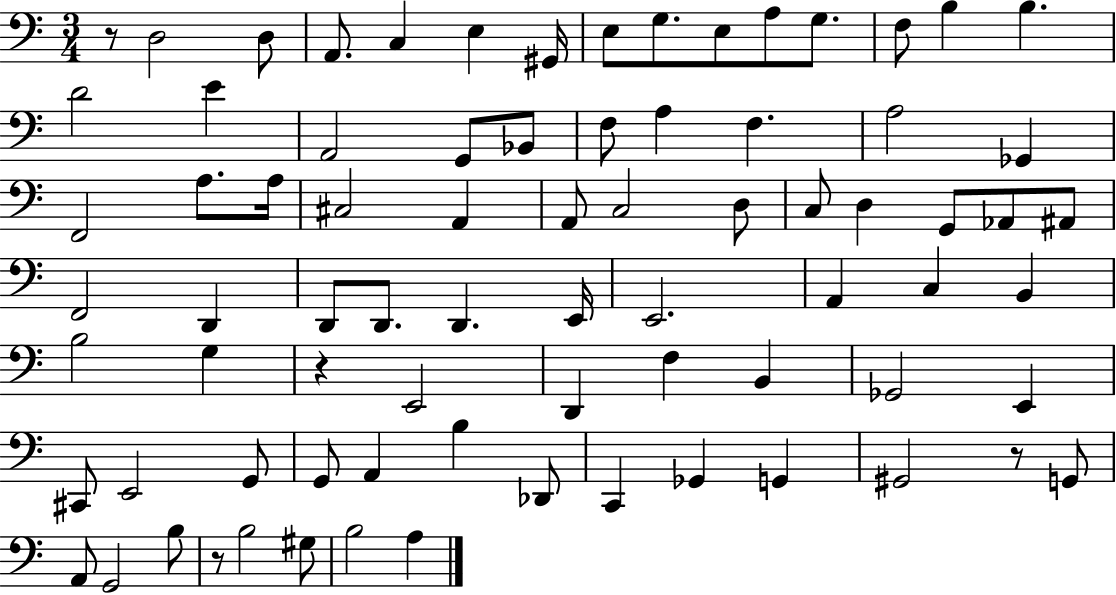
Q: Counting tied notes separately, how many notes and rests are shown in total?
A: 78